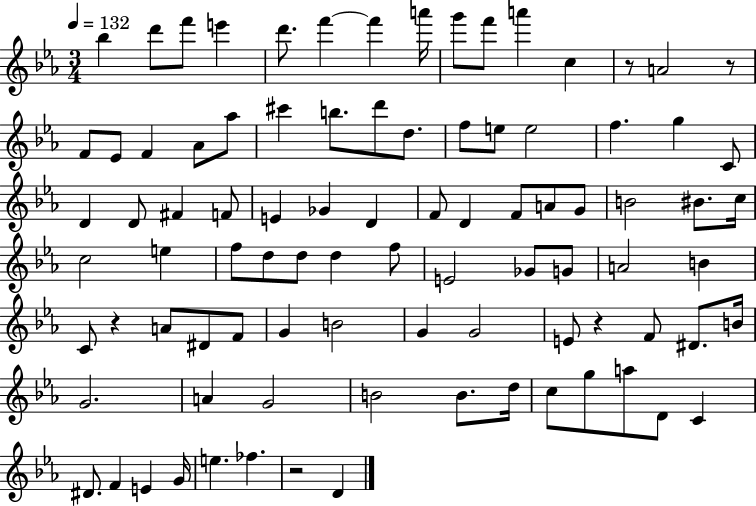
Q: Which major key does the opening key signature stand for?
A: Eb major